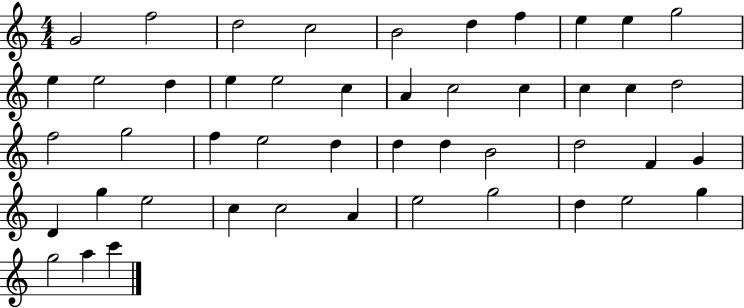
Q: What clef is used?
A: treble